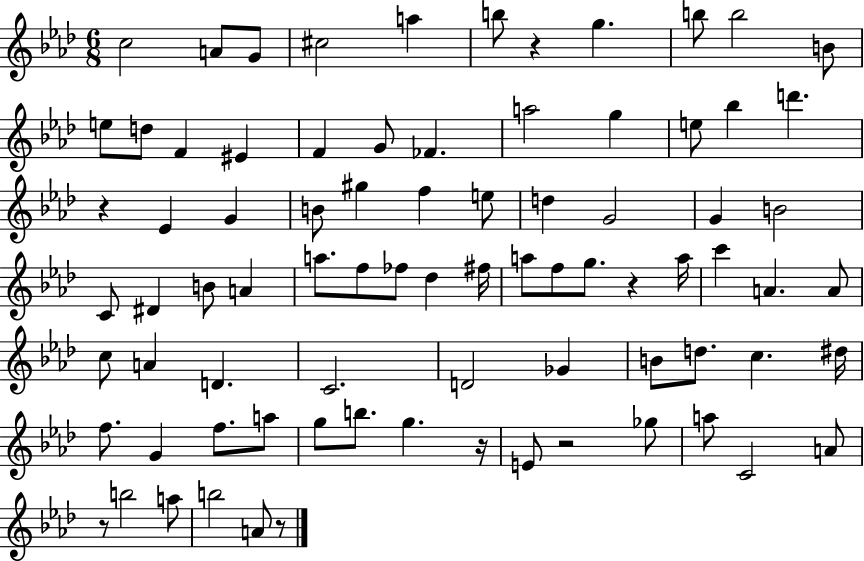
X:1
T:
M:6/8
L:1/8
K:Ab
c4 =A G | ^c4 =a2 | =b z2 g3 | =b =b4 =B |
=e =d F2 ^E2 | F2 G _F3 | =a4 g2 | =e b2 =d'3 |
z2 E2 G2 | =B ^g2 f2 =e | =d2 G4 | G2 =B4 |
C ^D2 =B =A2 | =a3/2 f _f d2 ^f/2 | =a f g3/2 z2 =a/2 | c'2 =A3 =A |
c =A2 =D3 | C6 | =D4 _G2 | =B =d3/2 c3 ^d/2 |
f3/2 G2 f3/2 =a | g =b3/2 g3 z/2 | =E z4 _g | =a C4 =A |
z =b4 =a | =b4 =A z |]